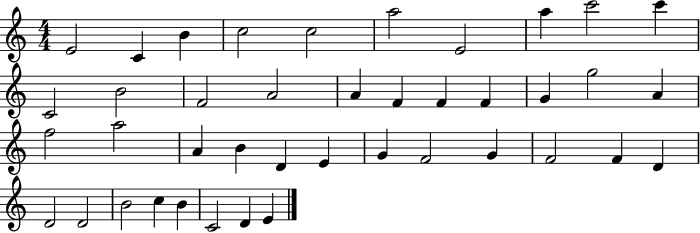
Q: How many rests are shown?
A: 0